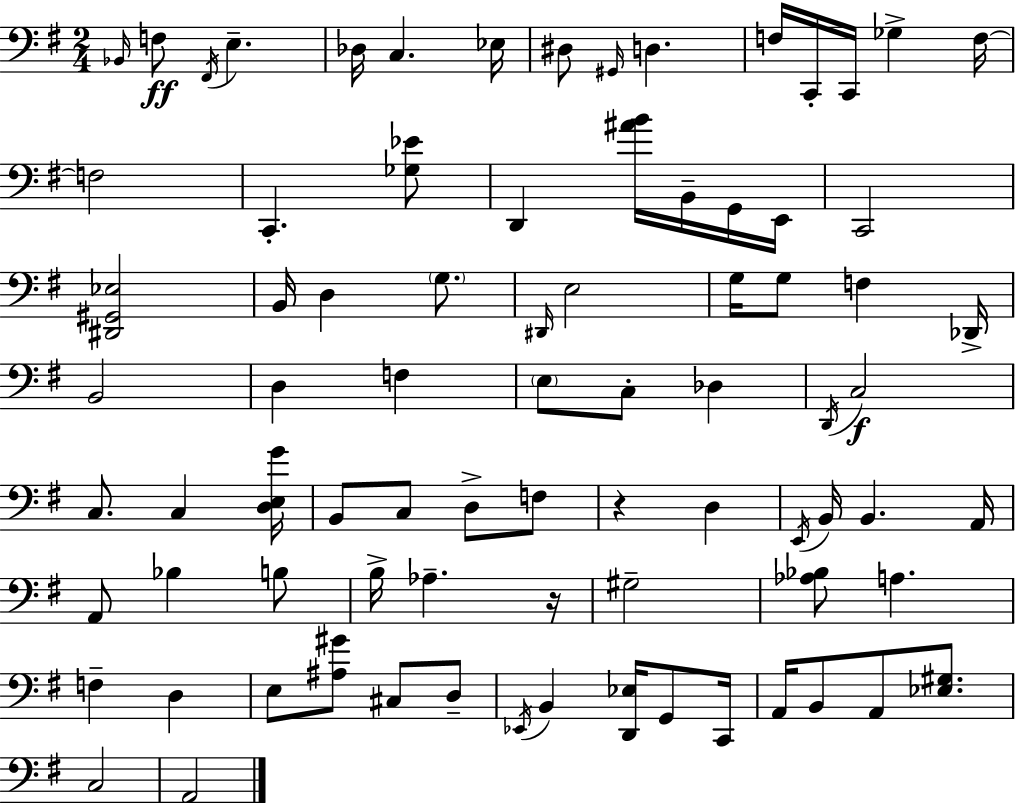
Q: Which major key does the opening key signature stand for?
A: G major